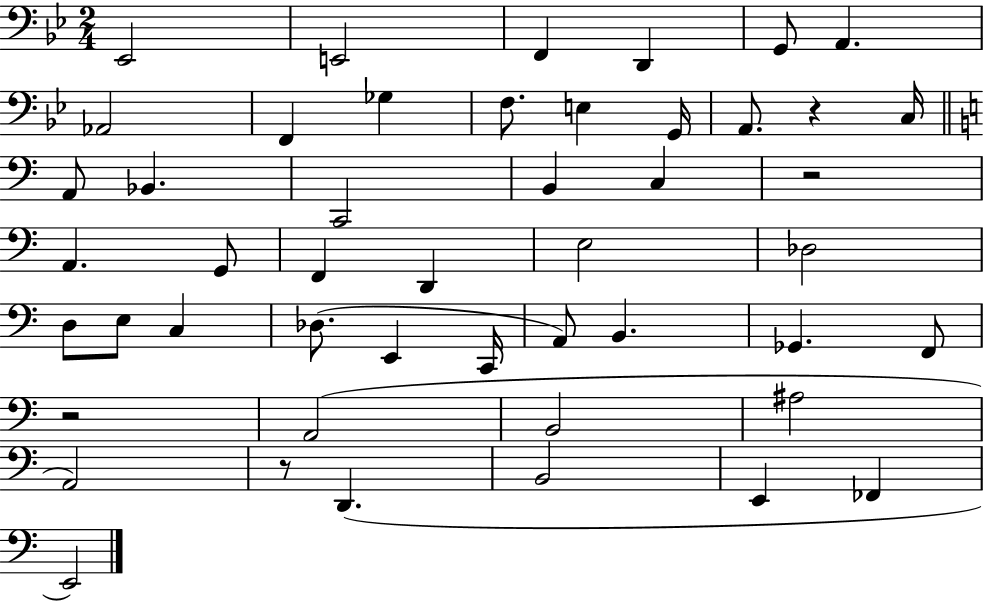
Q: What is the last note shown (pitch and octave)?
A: E2